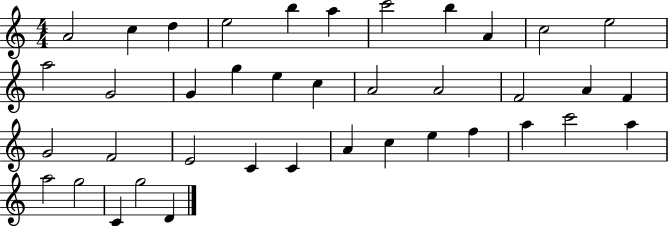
X:1
T:
M:4/4
L:1/8
K:C
A4 c2 d2 | e4 b2 a2 | c'4 b2 A2 | c4 e4 |
a4 G4 | G2 g2 e2 c2 | A4 A4 | F4 A2 F2 |
G4 F4 | E4 C2 C2 | A2 c2 e2 f2 | a2 c'4 a2 |
a4 g4 | C2 g4 D2 |]